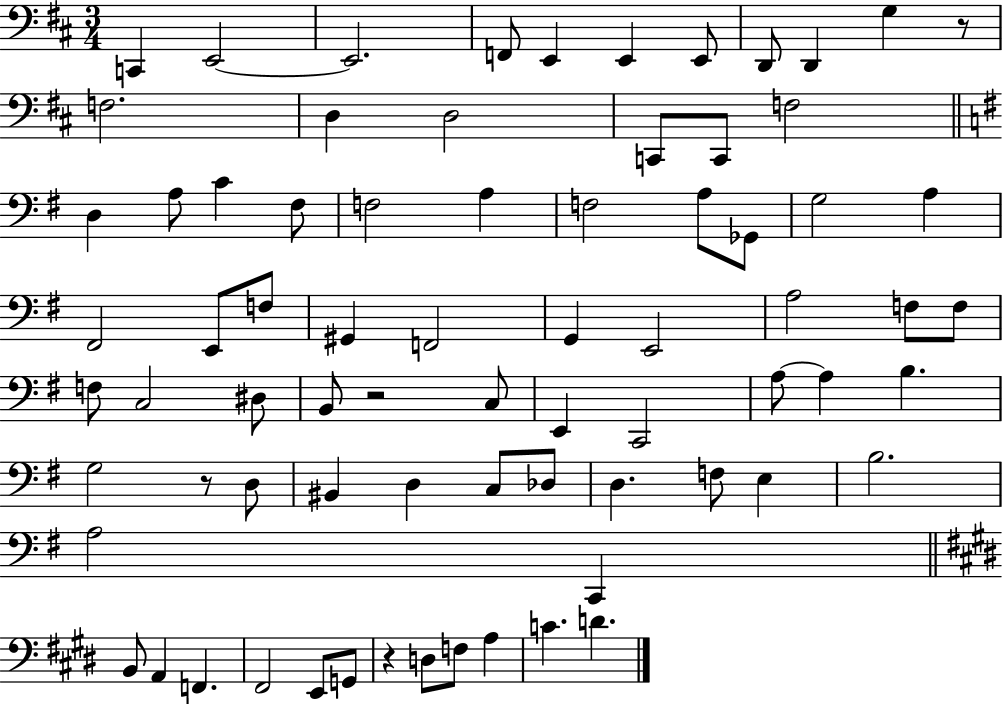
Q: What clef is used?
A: bass